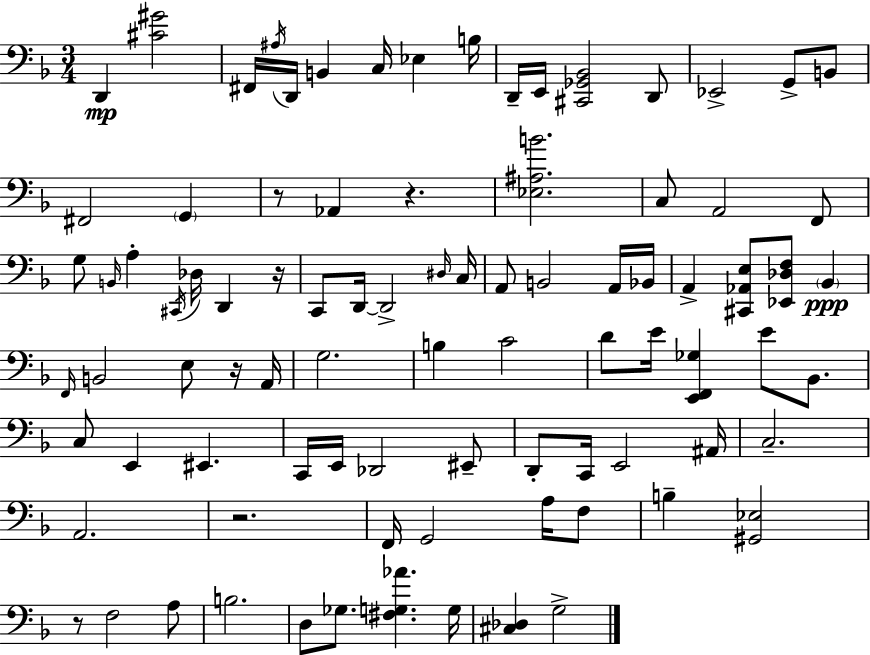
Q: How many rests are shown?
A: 6